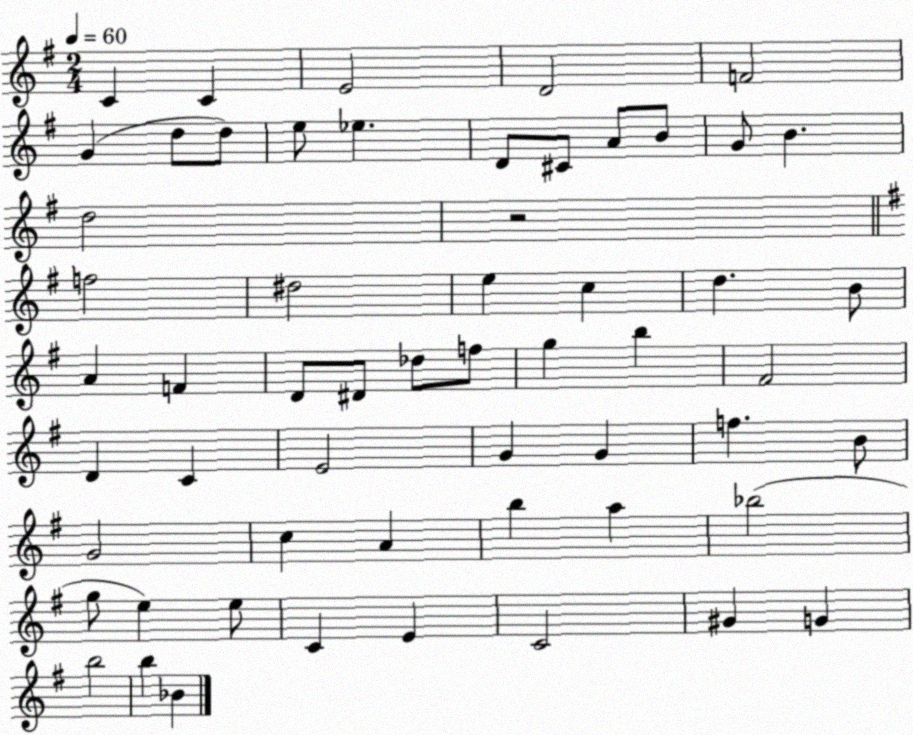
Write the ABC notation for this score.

X:1
T:
M:2/4
L:1/8
Q:1/4=60
K:G
C2 C2 | E4 | D4 | =F4 |
(G2 d d) | e _e3 | D ^C A B | G B3 |
d4 | z4 ||
K:G
=f4 | ^d4 | e2 c2 | d3 B |
A2 =F2 | D ^D _d =f | g2 b2 | F4 |
D2 C2 | E4 | G2 G2 | =f3 B |
G4 | c2 A2 | b2 a2 | (_b4 |
g e2) e | C2 E2 | C4 | ^G2 =G2 |
b4 | b2 _B2 |]